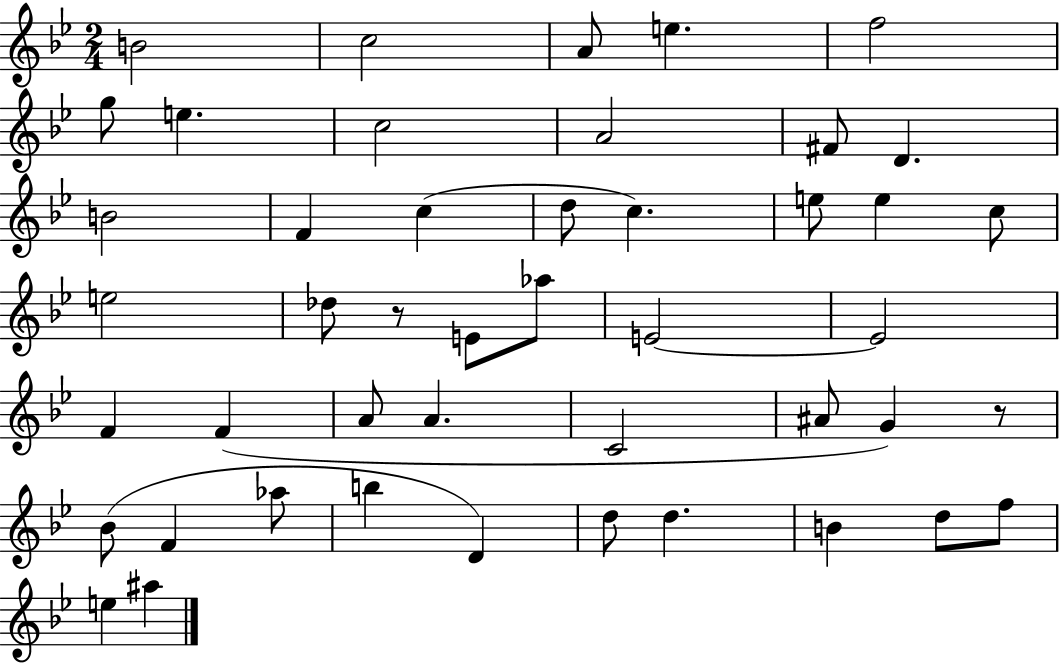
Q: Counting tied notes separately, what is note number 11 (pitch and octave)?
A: D4